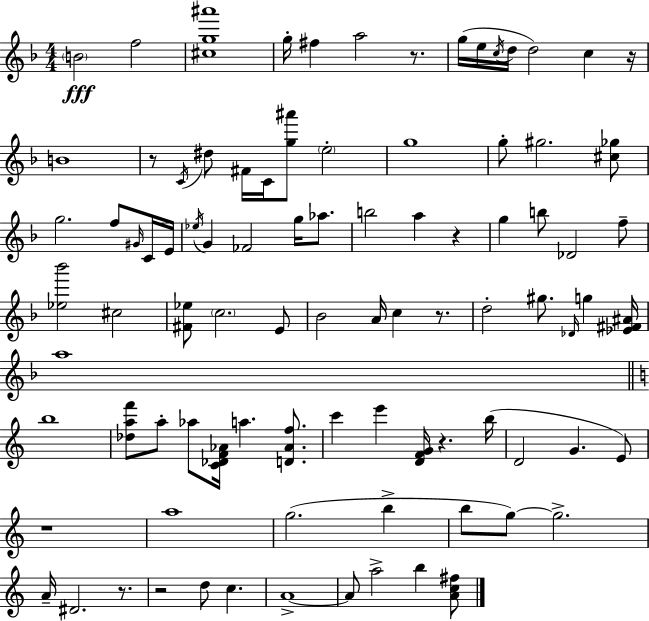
{
  \clef treble
  \numericTimeSignature
  \time 4/4
  \key f \major
  \parenthesize b'2\fff f''2 | <cis'' g'' ais'''>1 | g''16-. fis''4 a''2 r8. | g''16( e''16 \acciaccatura { c''16 } d''16 d''2) c''4 r16 | \break b'1 | r8 \acciaccatura { c'16 } dis''8 fis'16 c'16 <g'' ais'''>8 \parenthesize e''2-. | g''1 | g''8-. gis''2. <cis'' ges''>8 | \break g''2. f''8 \grace { gis'16 } c'16 e'16 | \acciaccatura { ees''16 } g'4 fes'2 g''16 aes''8. | b''2 a''4 r4 | g''4 b''8 des'2 f''8-- | \break <ees'' bes'''>2 cis''2 | <fis' ees''>8 \parenthesize c''2. e'8 | bes'2 a'16 c''4 r8. | d''2-. gis''8. \grace { des'16 } g''4 <ees' fis' ais'>16 | \break a''1 | \bar "||" \break \key c \major b''1 | <des'' a'' f'''>8 a''8-. aes''8 <c' des' f' aes'>16 a''4. <d' aes' f''>8. | c'''4 e'''4 <d' f' g'>16 r4. b''16( | d'2 g'4. e'8) | \break r1 | a''1 | g''2.( b''4-> | b''8 g''8~) g''2.-> | \break a'16-- dis'2. r8. | r2 d''8 c''4. | a'1->~ | a'8 a''2-> b''4 <a' c'' fis''>8 | \break \bar "|."
}